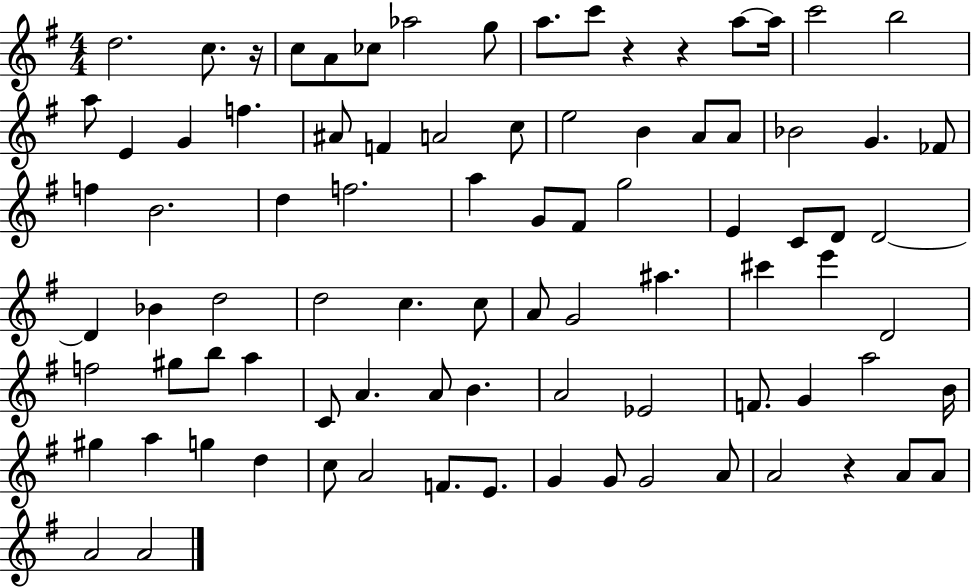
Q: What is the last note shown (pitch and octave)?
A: A4